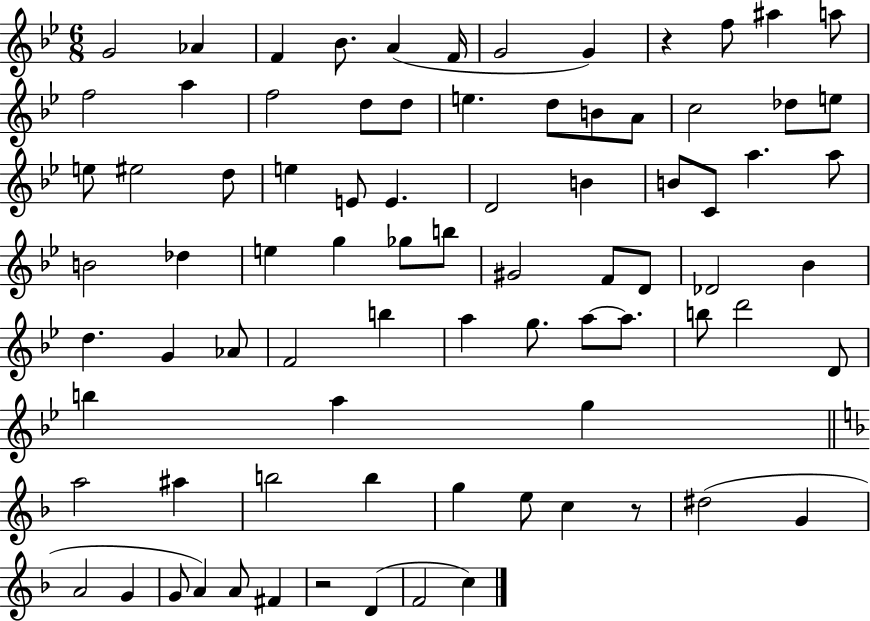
{
  \clef treble
  \numericTimeSignature
  \time 6/8
  \key bes \major
  g'2 aes'4 | f'4 bes'8. a'4( f'16 | g'2 g'4) | r4 f''8 ais''4 a''8 | \break f''2 a''4 | f''2 d''8 d''8 | e''4. d''8 b'8 a'8 | c''2 des''8 e''8 | \break e''8 eis''2 d''8 | e''4 e'8 e'4. | d'2 b'4 | b'8 c'8 a''4. a''8 | \break b'2 des''4 | e''4 g''4 ges''8 b''8 | gis'2 f'8 d'8 | des'2 bes'4 | \break d''4. g'4 aes'8 | f'2 b''4 | a''4 g''8. a''8~ a''8. | b''8 d'''2 d'8 | \break b''4 a''4 g''4 | \bar "||" \break \key d \minor a''2 ais''4 | b''2 b''4 | g''4 e''8 c''4 r8 | dis''2( g'4 | \break a'2 g'4 | g'8 a'4) a'8 fis'4 | r2 d'4( | f'2 c''4) | \break \bar "|."
}